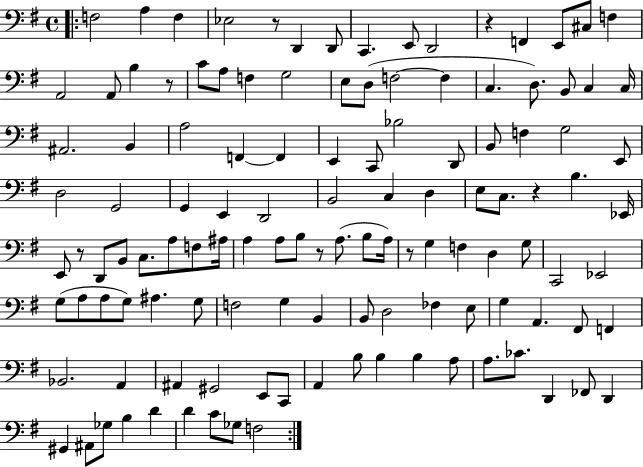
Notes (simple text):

F3/h A3/q F3/q Eb3/h R/e D2/q D2/e C2/q. E2/e D2/h R/q F2/q E2/e C#3/e F3/q A2/h A2/e B3/q R/e C4/e A3/e F3/q G3/h E3/e D3/e F3/h F3/q C3/q. D3/e. B2/e C3/q C3/s A#2/h. B2/q A3/h F2/q F2/q E2/q C2/e Bb3/h D2/e B2/e F3/q G3/h E2/e D3/h G2/h G2/q E2/q D2/h B2/h C3/q D3/q E3/e C3/e. R/q B3/q. Eb2/s E2/e R/e D2/e B2/e C3/e. A3/e F3/e A#3/s A3/q A3/e B3/e R/e A3/e. B3/e A3/s R/e G3/q F3/q D3/q G3/e C2/h Eb2/h G3/e A3/e A3/e G3/e A#3/q. G3/e F3/h G3/q B2/q B2/e D3/h Fb3/q E3/e G3/q A2/q. F#2/e F2/q Bb2/h. A2/q A#2/q G#2/h E2/e C2/e A2/q B3/e B3/q B3/q A3/e A3/e. Cb4/e. D2/q Fb2/e D2/q G#2/q A#2/e Gb3/e B3/q D4/q D4/q C4/e Gb3/e F3/h